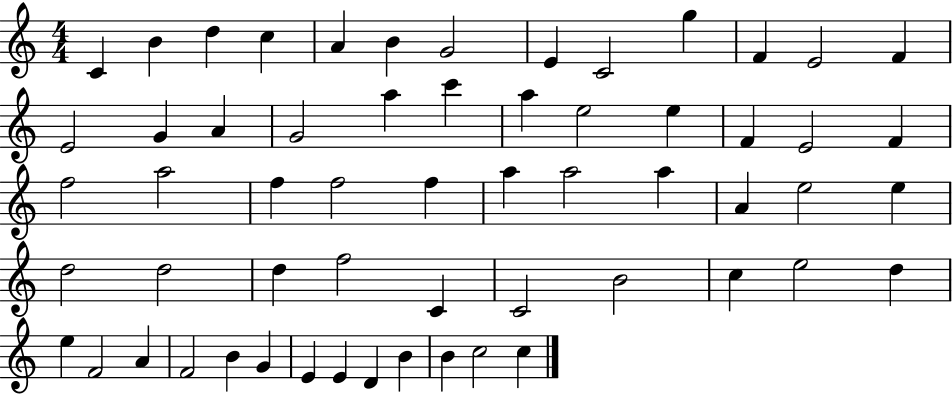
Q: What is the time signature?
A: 4/4